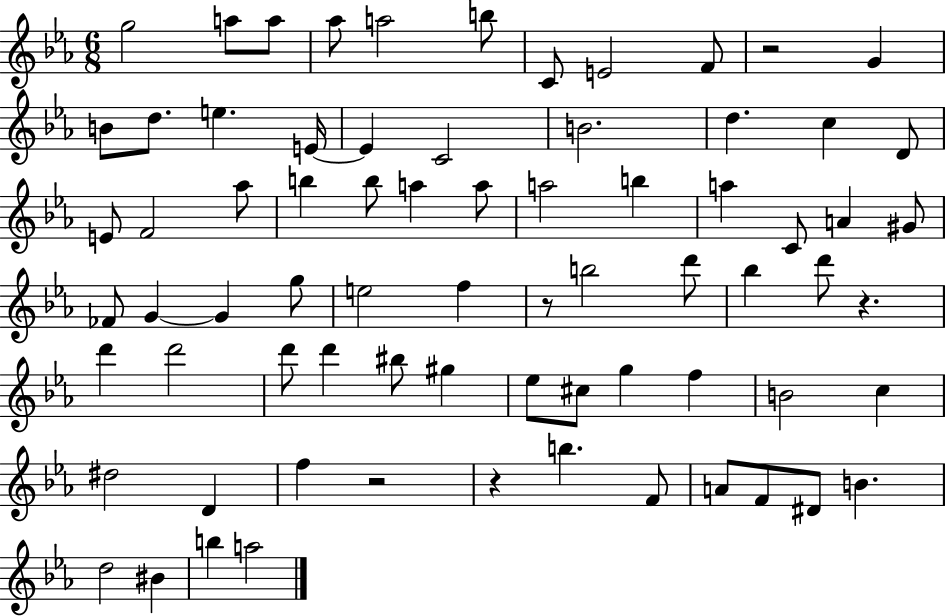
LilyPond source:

{
  \clef treble
  \numericTimeSignature
  \time 6/8
  \key ees \major
  g''2 a''8 a''8 | aes''8 a''2 b''8 | c'8 e'2 f'8 | r2 g'4 | \break b'8 d''8. e''4. e'16~ | e'4 c'2 | b'2. | d''4. c''4 d'8 | \break e'8 f'2 aes''8 | b''4 b''8 a''4 a''8 | a''2 b''4 | a''4 c'8 a'4 gis'8 | \break fes'8 g'4~ g'4 g''8 | e''2 f''4 | r8 b''2 d'''8 | bes''4 d'''8 r4. | \break d'''4 d'''2 | d'''8 d'''4 bis''8 gis''4 | ees''8 cis''8 g''4 f''4 | b'2 c''4 | \break dis''2 d'4 | f''4 r2 | r4 b''4. f'8 | a'8 f'8 dis'8 b'4. | \break d''2 bis'4 | b''4 a''2 | \bar "|."
}